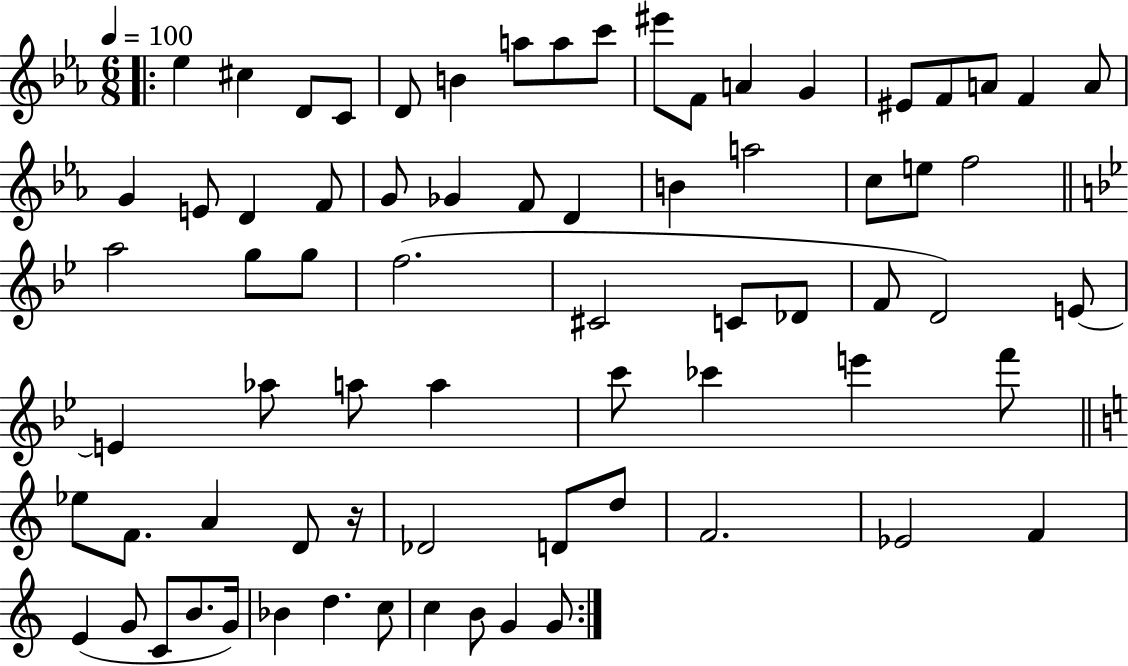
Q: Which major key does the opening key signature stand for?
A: Eb major